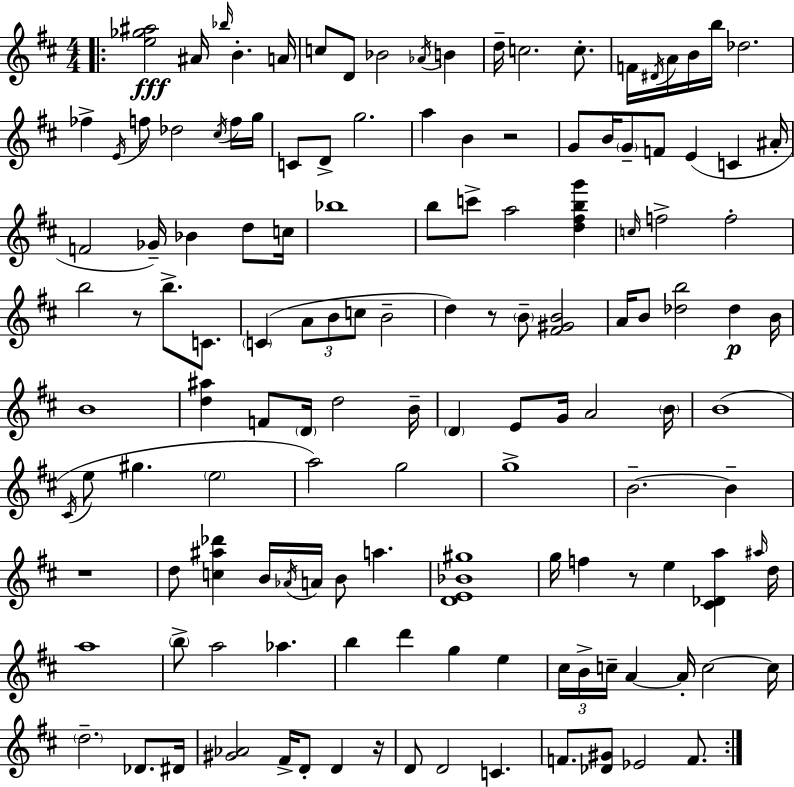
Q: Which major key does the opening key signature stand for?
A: D major